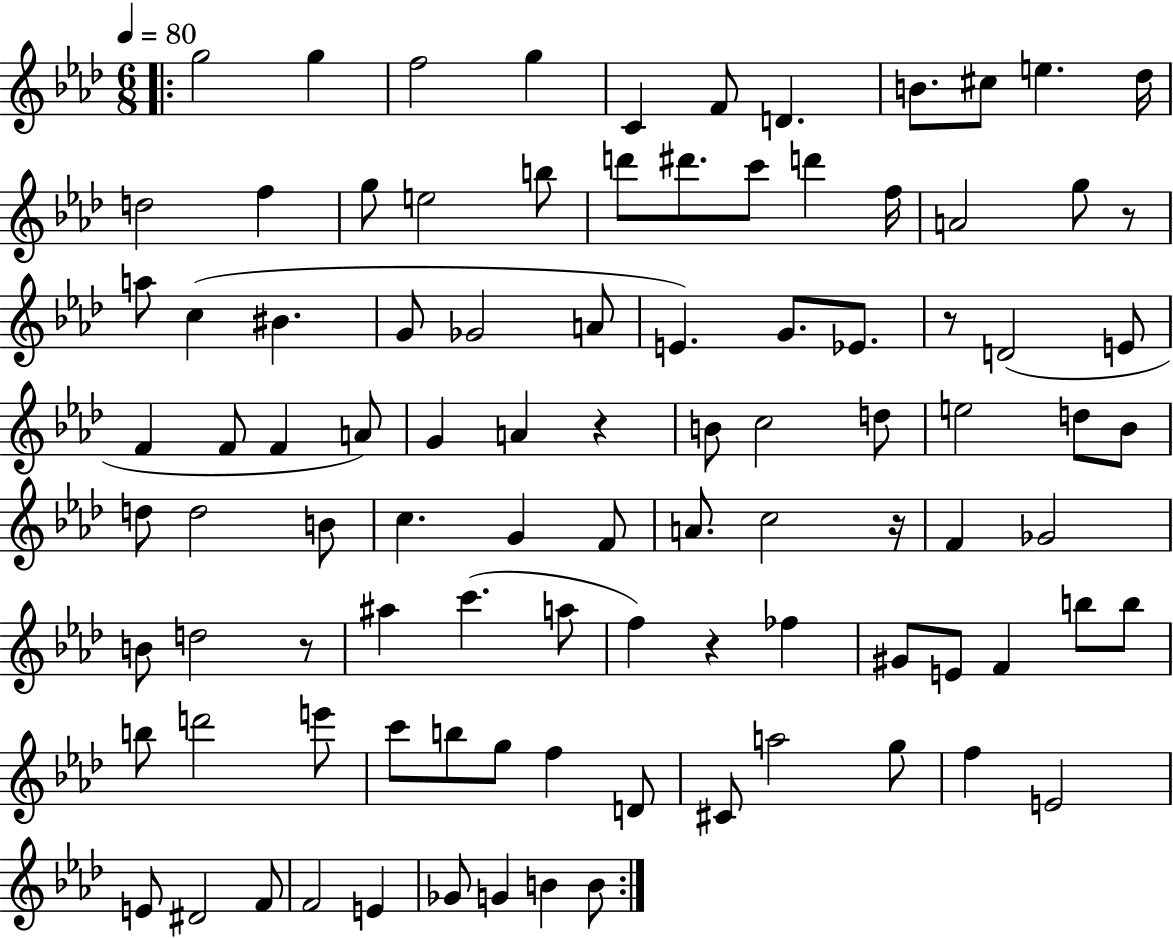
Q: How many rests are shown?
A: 6